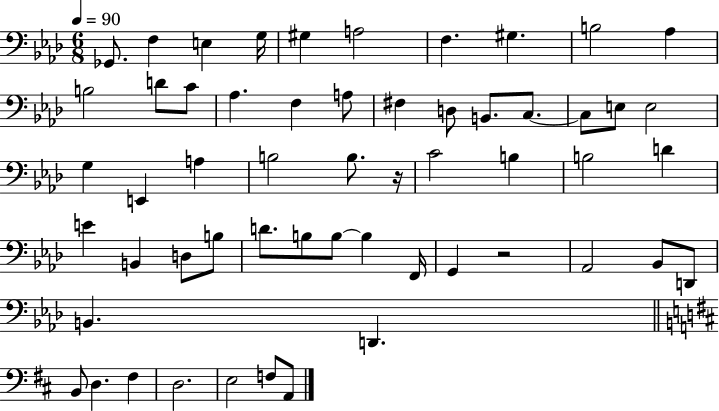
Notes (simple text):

Gb2/e. F3/q E3/q G3/s G#3/q A3/h F3/q. G#3/q. B3/h Ab3/q B3/h D4/e C4/e Ab3/q. F3/q A3/e F#3/q D3/e B2/e. C3/e. C3/e E3/e E3/h G3/q E2/q A3/q B3/h B3/e. R/s C4/h B3/q B3/h D4/q E4/q B2/q D3/e B3/e D4/e. B3/e B3/e B3/q F2/s G2/q R/h Ab2/h Bb2/e D2/e B2/q. D2/q. B2/e D3/q. F#3/q D3/h. E3/h F3/e A2/e